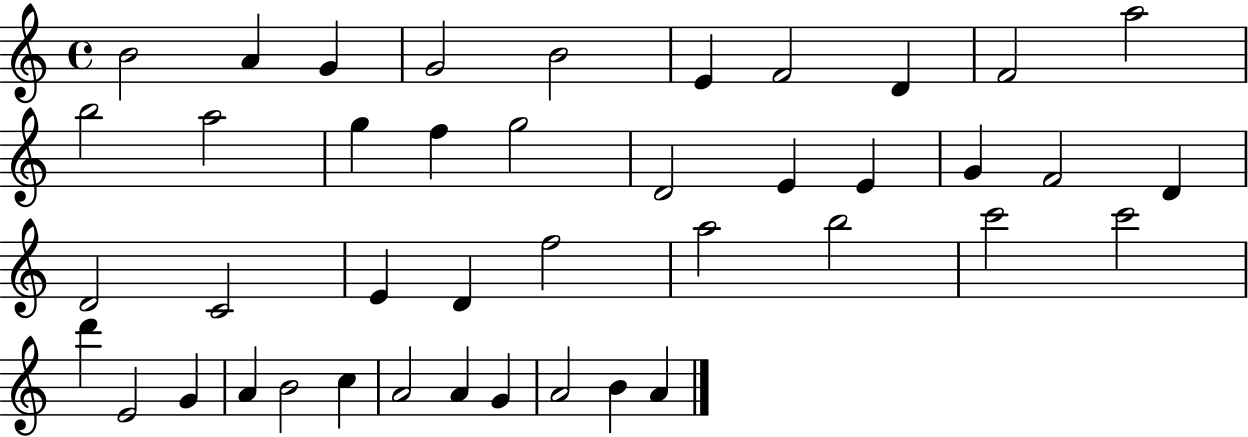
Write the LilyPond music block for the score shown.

{
  \clef treble
  \time 4/4
  \defaultTimeSignature
  \key c \major
  b'2 a'4 g'4 | g'2 b'2 | e'4 f'2 d'4 | f'2 a''2 | \break b''2 a''2 | g''4 f''4 g''2 | d'2 e'4 e'4 | g'4 f'2 d'4 | \break d'2 c'2 | e'4 d'4 f''2 | a''2 b''2 | c'''2 c'''2 | \break d'''4 e'2 g'4 | a'4 b'2 c''4 | a'2 a'4 g'4 | a'2 b'4 a'4 | \break \bar "|."
}